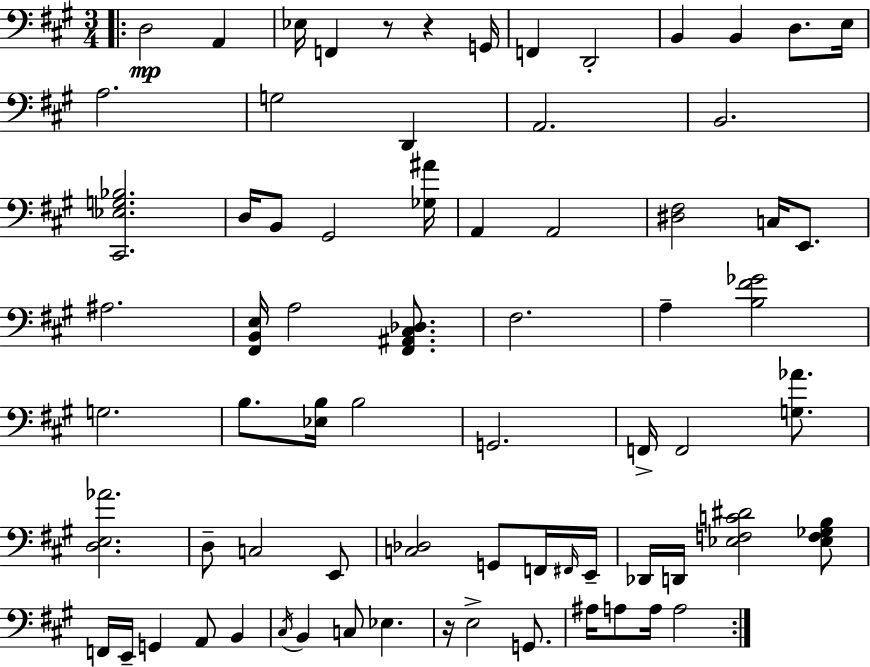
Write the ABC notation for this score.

X:1
T:
M:3/4
L:1/8
K:A clef=bass
|: !mp!D,4 A,,2 | _E,/2 =F,,2 z z2 =G,,/2 | =F,,2 .D,,4 | B,,2 B,,2 D,3/2 E,/2 |
A,6 | =G,4 D,,2 | A,,6 | B,,6 |
[C,,_E,=G,_B,]6 | D,/2 B,, G,,4 [_G,^A]/2 | A,,2 A,,4 | [^D,F,]4 =C,/2 E,,3/2 |
^A,6 | [F,,B,,E,]/2 A,4 [F,,^A,,C,_D,]3/2 | F,6 | !tenuto!A,2 [B,F_G]4 |
=G,6 | B,3/2 [_E,B,]/2 B,4 | =G,,6 | !accent!=F,,/2 =F,,4 [=G,_A]3/2 |
[D,E,_A]6 | !tenuto!D, =C,4 E,, | [=C,_D,]4 =G,, =F,,/2 {^F,,/2} !tenuto!E,,/2 | _D,,/2 =D,,/2 [_E,=F,=C^D]4 [_E,=F,_G,B,] |
=F,,/2 !tenuto!E,,/2 =G,,2 A,, B,,2 | {/C,/2} B,,2 =C, _E,3 | z/2 !accent!E,4 =G,,3/2 | ^A,/2 =A, =A,/2 =A,4 :|